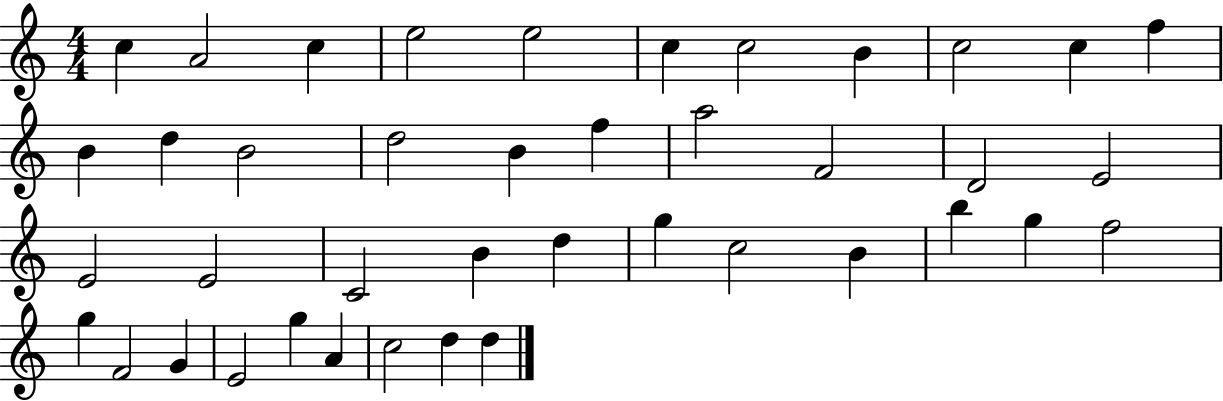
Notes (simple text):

C5/q A4/h C5/q E5/h E5/h C5/q C5/h B4/q C5/h C5/q F5/q B4/q D5/q B4/h D5/h B4/q F5/q A5/h F4/h D4/h E4/h E4/h E4/h C4/h B4/q D5/q G5/q C5/h B4/q B5/q G5/q F5/h G5/q F4/h G4/q E4/h G5/q A4/q C5/h D5/q D5/q